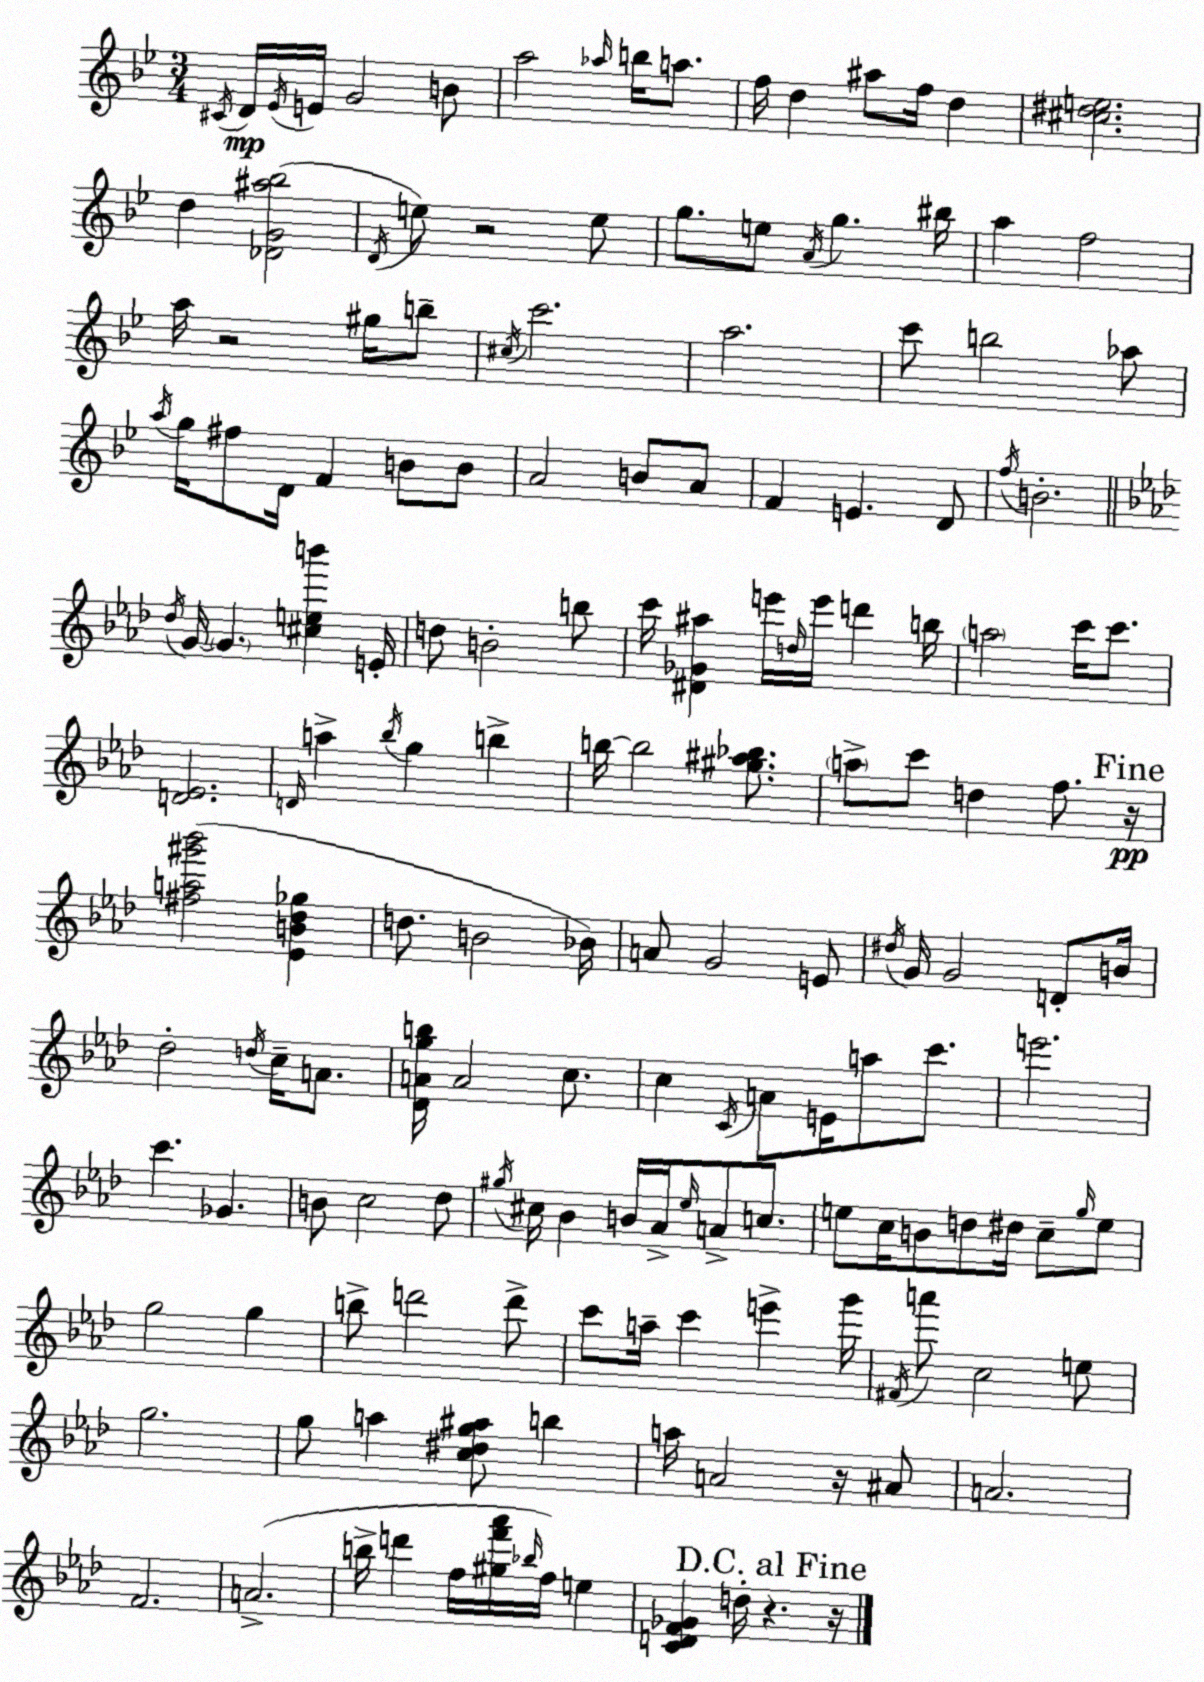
X:1
T:
M:3/4
L:1/8
K:Bb
{/^C/2} !mp!D/2 {/E/2} =E/2 G4 =B | a4 {_a/2} =b/2 =a3/2 | f/2 d2 ^a f/2 d2 | [^c^d=e]6 |
d2 ([_DG^ab]4 | {/D/2} =e) z4 =e | g3/2 =e {/A/2} g3 ^b/2 | a2 f4 |
a/2 z4 ^g/2 !tenuto!=b | {/^c/2} =c'6 | a6 | c' =b4 _a |
{/a/2} g/2 ^f D/2 =F2 =B =B | A4 =B A | F2 =E3 D | {/f/2} .=B6 ||
K:Ab
{/d/2} G/2- G3 [^c=e=b']2 .=E/2 | =d .=B4 =b | c'/2 [^D_G^a]2 =e'/2 {=d/2} =e'/2 =d'2 =b/2 | =a4 c'/2 c'3/2 |
[=DE]6 | {=D/2} !accent!=a2 {/b/2} g2 !accent!=b2 | =b/2- =b4 [^g^a_b]3/2 | !accent!=a c' =d2 f3/2 !pp!z/2 "^Fine"|
([^f=a^g'b']4 [E=Bd_g]2 | =d3/2 =B4 _B/2) | =A G4 =E | {/^d/2} G/2 G4 .=D =B/2 |
.d4 {/=d/2} !tenuto!c/2 =A3/2 | [D=Ag=b]/2 =A4 c3/2 | c2 {/C/2} =A =E/2 =a c'3/2 | =e'6 |
c'3 _G3 | =B c4 d | {/^g/2} ^c/2 B2 =B/2 !accent!A/2 {e/2} !accent!=A =c3/2 | =e c/2 =B =d ^d/2 !tenuto!c {g/2} =e |
g4 g2 | !accent!=b =d'4 !accent!=d' | c' !tenuto!=a/2 c'2 !accent!=e'2 g'/2 | {/^F/2} =a' c4 =e |
g6 | g =a2 [c^dg^a] =b2 | =a/2 =A4 z/2 ^A | =A6 |
F6 | (!accent!=A6 | !accent!=b/2 =d'2 f/2 [^gf'a']/2 {_b/2} f/2) =e2 | [C=DF_G]2 .=d/2 z3 z/2 "^D.C. al Fine"|]